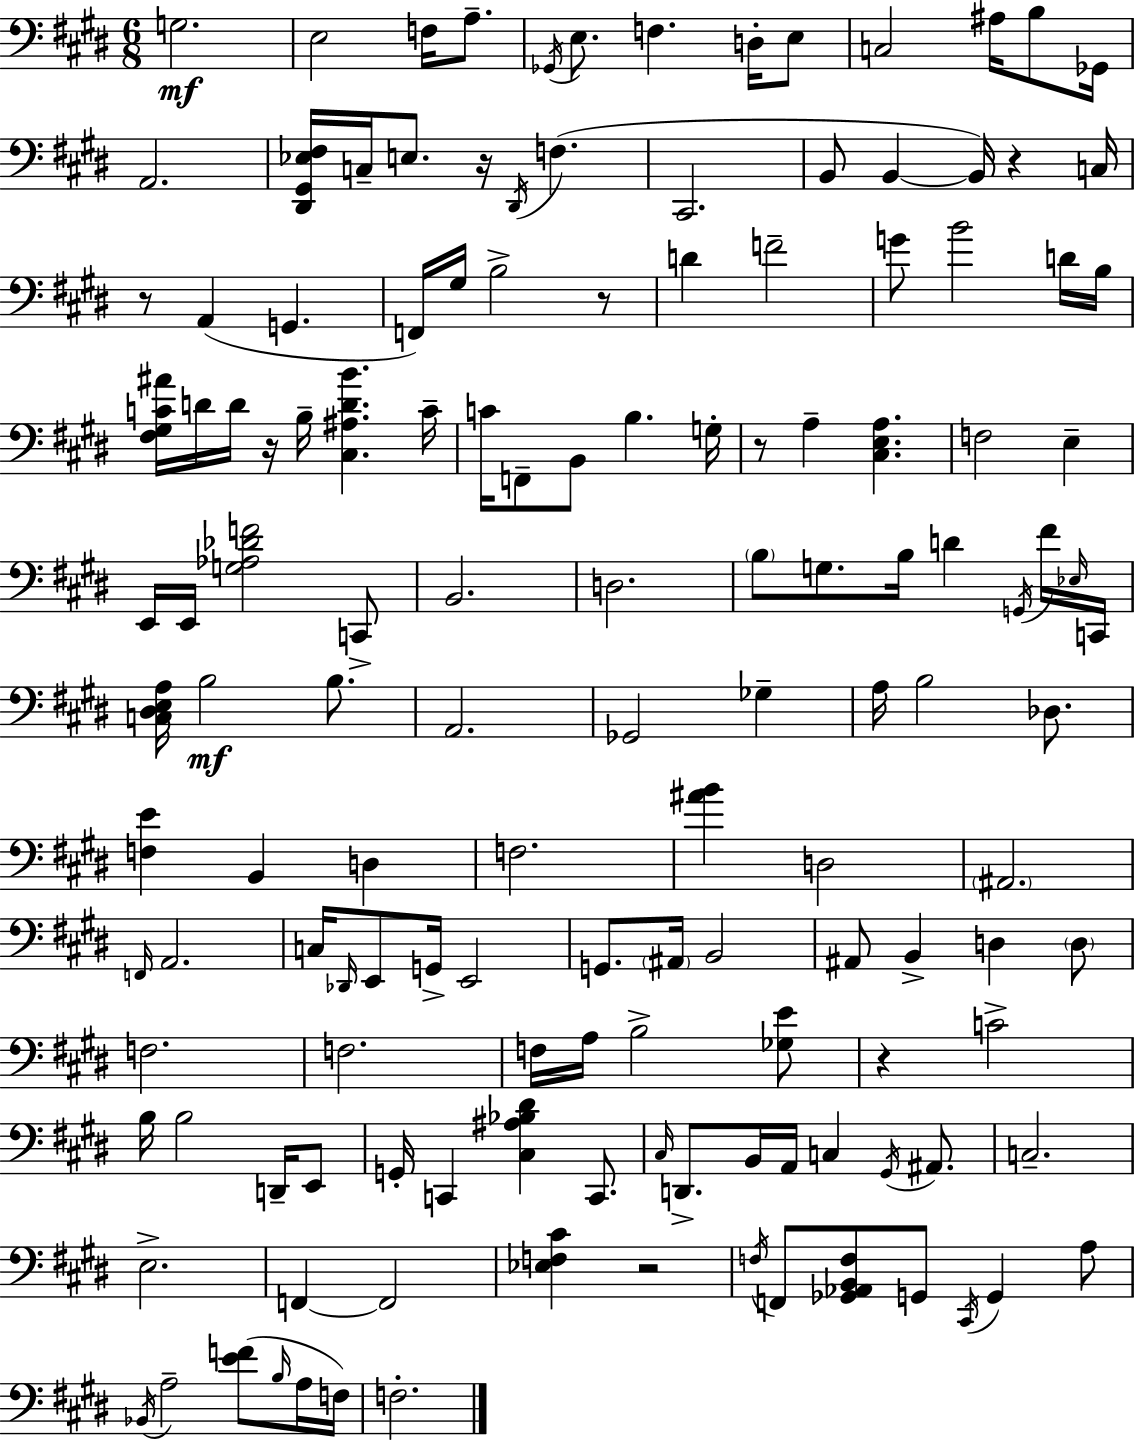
{
  \clef bass
  \numericTimeSignature
  \time 6/8
  \key e \major
  g2.\mf | e2 f16 a8.-- | \acciaccatura { ges,16 } e8. f4. d16-. e8 | c2 ais16 b8 ges,16 | \break a,2. | <dis, gis, ees fis>16 c16-- e8. r16 \acciaccatura { dis,16 } f4.( | cis,2. | b,8 b,4~ b,16) r4 c16 | \break r8 a,4( g,4. | f,16) gis16 b2-> r8 | d'4 f'2-- | g'8 b'2 d'16 b16 | \break <fis gis c' ais'>16 d'16 d'16 r16 b16-- <cis ais d' b'>4. c'16-- | c'16 f,8-- b,8 b4. g16-. | r8 a4-- <cis e a>4. | f2 e4-- | \break e,16 e,16 <g aes des' f'>2 c,8-> | b,2. | d2. | \parenthesize b8 g8. b16 d'4 \acciaccatura { g,16 } fis'16 \grace { ees16 } c,16 | \break <c dis e a>16 b2\mf b8. | a,2. | ges,2 ges4-- | a16 b2 des8. | \break <f e'>4 b,4 d4 | f2. | <ais' b'>4 d2 | \parenthesize ais,2. | \break \grace { f,16 } a,2. | c16 \grace { des,16 } e,8 g,16-> e,2 | g,8. \parenthesize ais,16 b,2 | ais,8 b,4-> d4 \parenthesize d8 | \break f2. | f2. | f16 a16 b2-> <ges e'>8 | r4 c'2-> | \break b16 b2 d,16-- e,8 | g,16-. c,4 <cis ais bes dis'>4 c,8. | \grace { cis16 } d,8.-> b,16 a,16 c4 \acciaccatura { gis,16 } ais,8. | c2.-- | \break e2.-> | f,4~ f,2 | <ees f cis'>4 r2 | \acciaccatura { f16 } f,8 <ges, aes, b, f>8 g,8 \acciaccatura { cis,16 } g,4 a8 | \break \acciaccatura { bes,16 } a2-- <e' f'>8( \grace { b16 } a16 f16) | f2.-. | \bar "|."
}